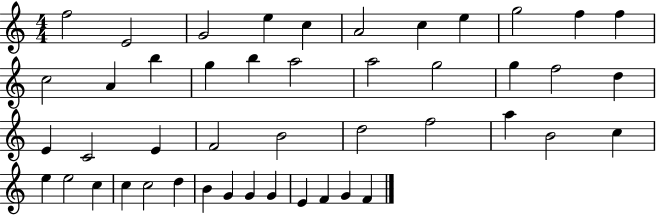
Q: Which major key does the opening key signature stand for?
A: C major